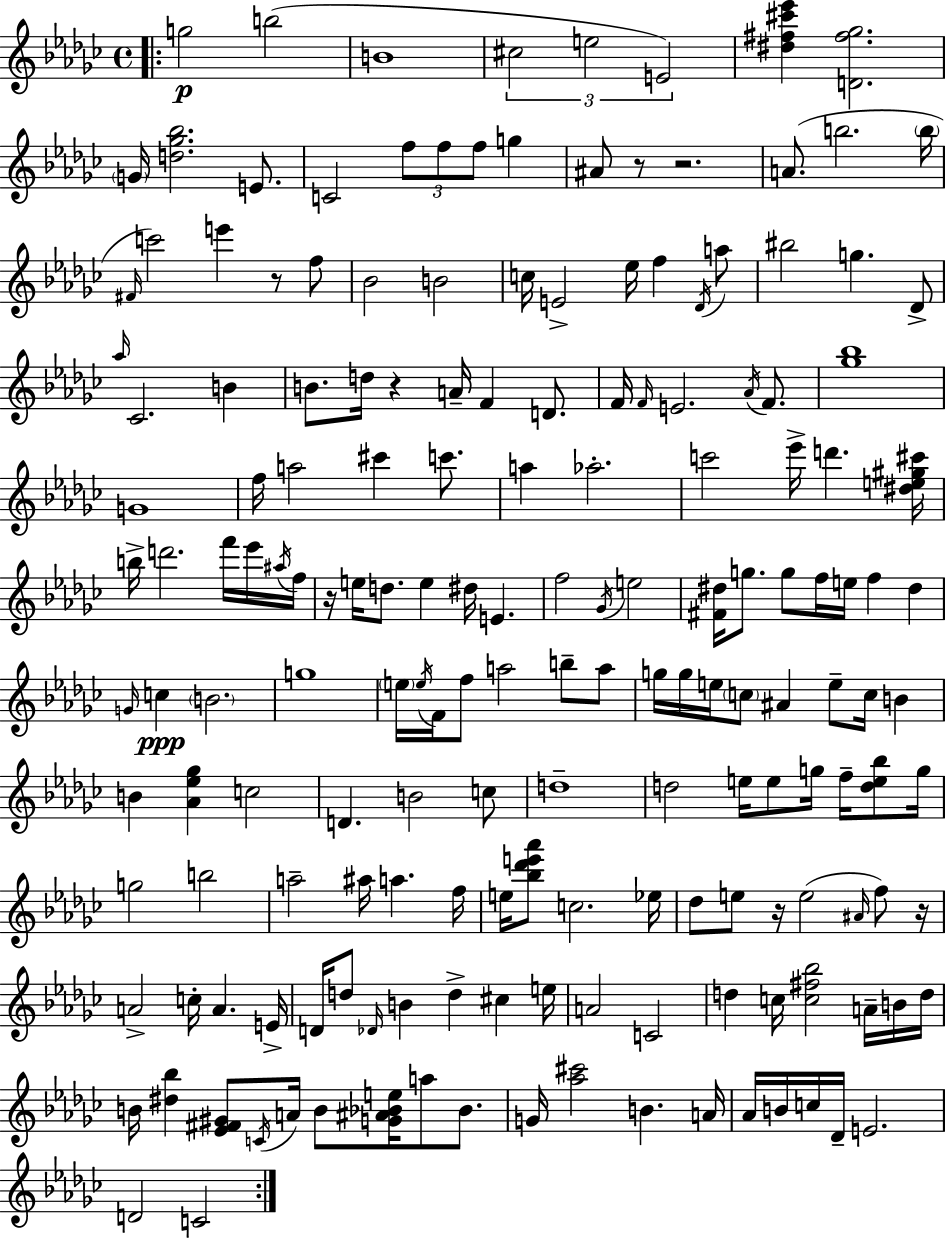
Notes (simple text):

G5/h B5/h B4/w 3(C#5/h E5/h E4/h) [D#5,F#5,C#6,Eb6]/q [D4,F#5,Gb5]/h. G4/s [D5,Gb5,Bb5]/h. E4/e. C4/h 3(F5/e F5/e F5/e) G5/q A#4/e R/e R/h. A4/e. B5/h. B5/s {F#4/s} C6/h E6/q R/e F5/e Bb4/h B4/h C5/s E4/h Eb5/s F5/q {Db4/s} A5/e B#5/h G5/q. Db4/e {Ab5/s} Cb4/h. B4/q B4/e. D5/s R/q A4/s F4/q D4/e. F4/s {F4/s} E4/h. {Ab4/s} F4/e. [Gb5,Bb5]/w G4/w F5/s A5/h C#6/q C6/e. A5/q Ab5/h. C6/h Eb6/s D6/q. [D#5,E5,G#5,C#6]/s B5/s D6/h. F6/s Eb6/s {A#5/s} F5/s R/s E5/s D5/e. E5/q D#5/s E4/q. F5/h {Gb4/s} E5/h [F#4,D#5]/s G5/e. G5/e F5/s E5/s F5/q D#5/q {G4/s} C5/q B4/h. G5/w E5/s {E5/s} F4/s F5/e A5/h B5/e A5/e G5/s G5/s E5/s C5/e A#4/q E5/e C5/s B4/q B4/q [Ab4,Eb5,Gb5]/q C5/h D4/q. B4/h C5/e D5/w D5/h E5/s E5/e G5/s F5/s [D5,E5,Bb5]/e G5/s G5/h B5/h A5/h A#5/s A5/q. F5/s E5/s [Bb5,Db6,E6,Ab6]/e C5/h. Eb5/s Db5/e E5/e R/s E5/h {A#4/s} F5/e R/s A4/h C5/s A4/q. E4/s D4/s D5/e {Db4/s} B4/q D5/q C#5/q E5/s A4/h C4/h D5/q C5/s [C5,F#5,Bb5]/h A4/s B4/s D5/s B4/s [D#5,Bb5]/q [Eb4,F#4,G#4]/e {C4/s} A4/s B4/e [G4,A#4,Bb4,E5]/s A5/e Bb4/e. G4/s [Ab5,C#6]/h B4/q. A4/s Ab4/s B4/s C5/s Db4/s E4/h. D4/h C4/h